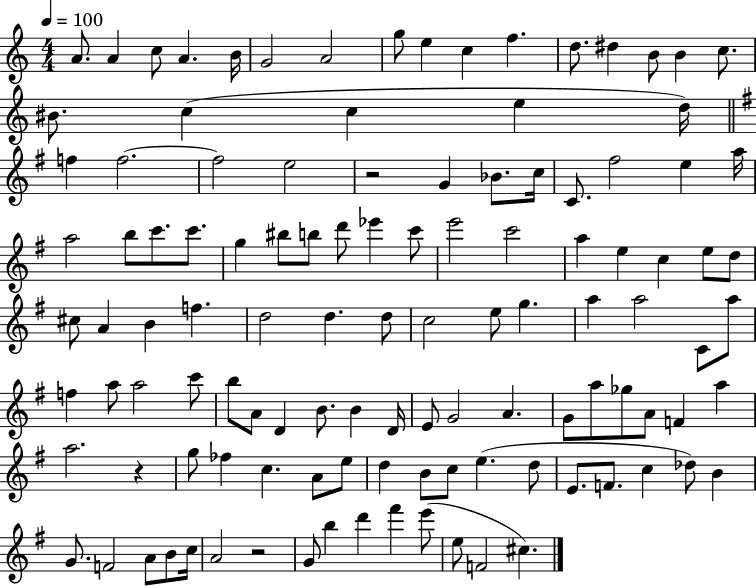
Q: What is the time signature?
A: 4/4